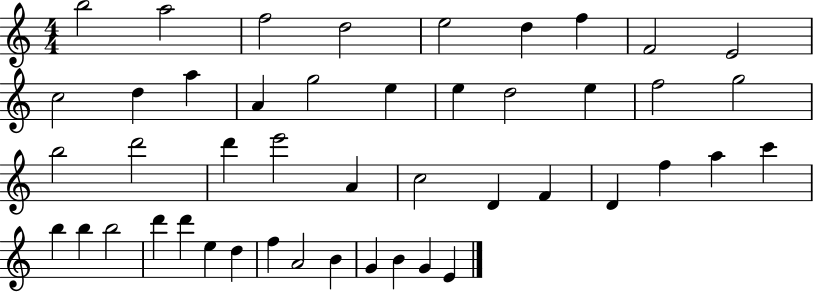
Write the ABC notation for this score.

X:1
T:
M:4/4
L:1/8
K:C
b4 a4 | f4 d4 | e4 d2 f2 | F4 E4 |
c4 d2 a2 | A2 g4 e2 | e2 d4 e2 | f4 g4 |
b4 d'4 | d'2 e'4 A2 | c4 D2 F2 | D2 f2 a2 c'2 |
b2 b2 b4 | d'2 d'2 e2 d2 | f2 A4 B2 | G2 B2 G2 E2 |]